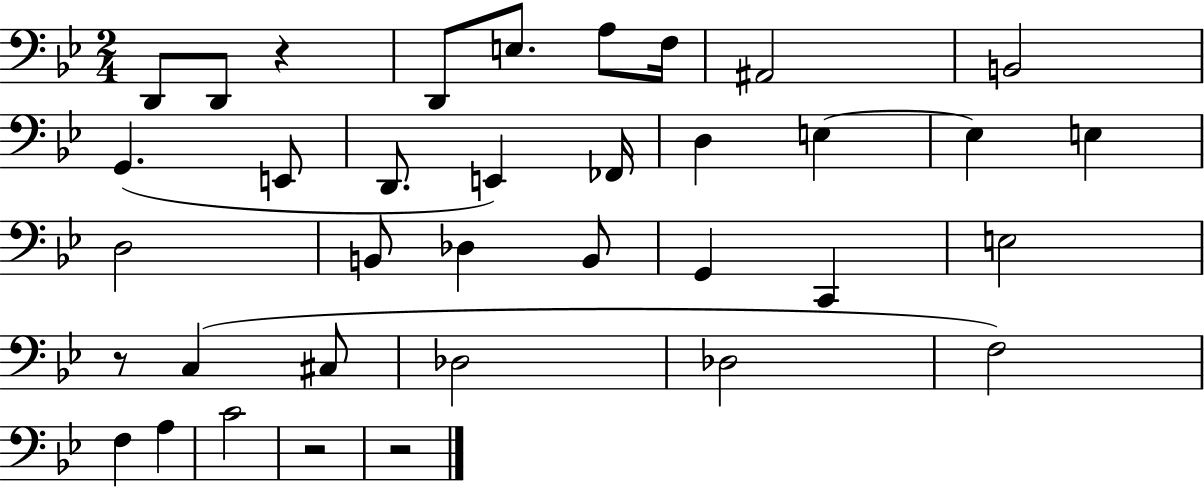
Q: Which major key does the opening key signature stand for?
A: Bb major